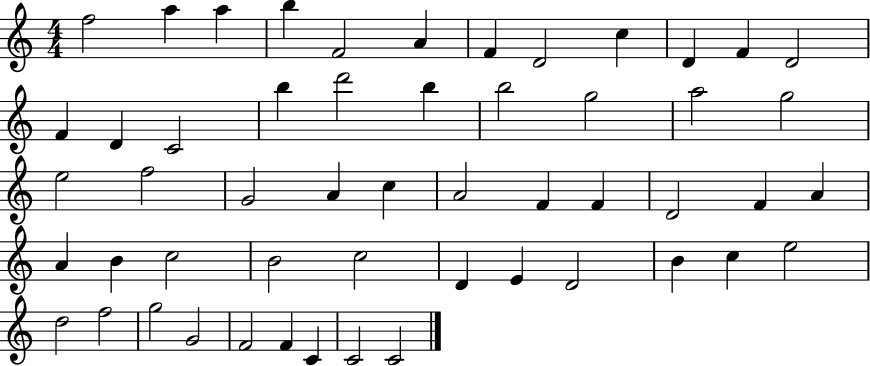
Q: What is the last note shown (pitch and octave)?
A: C4